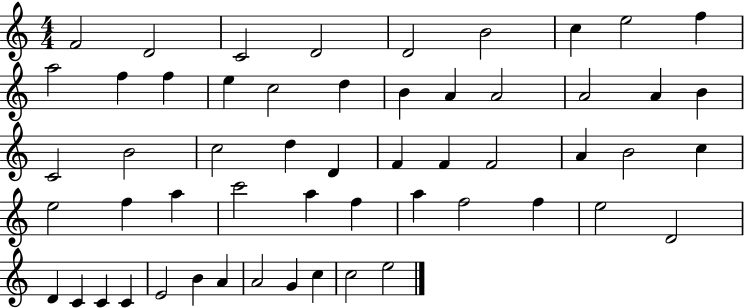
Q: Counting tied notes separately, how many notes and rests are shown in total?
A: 55